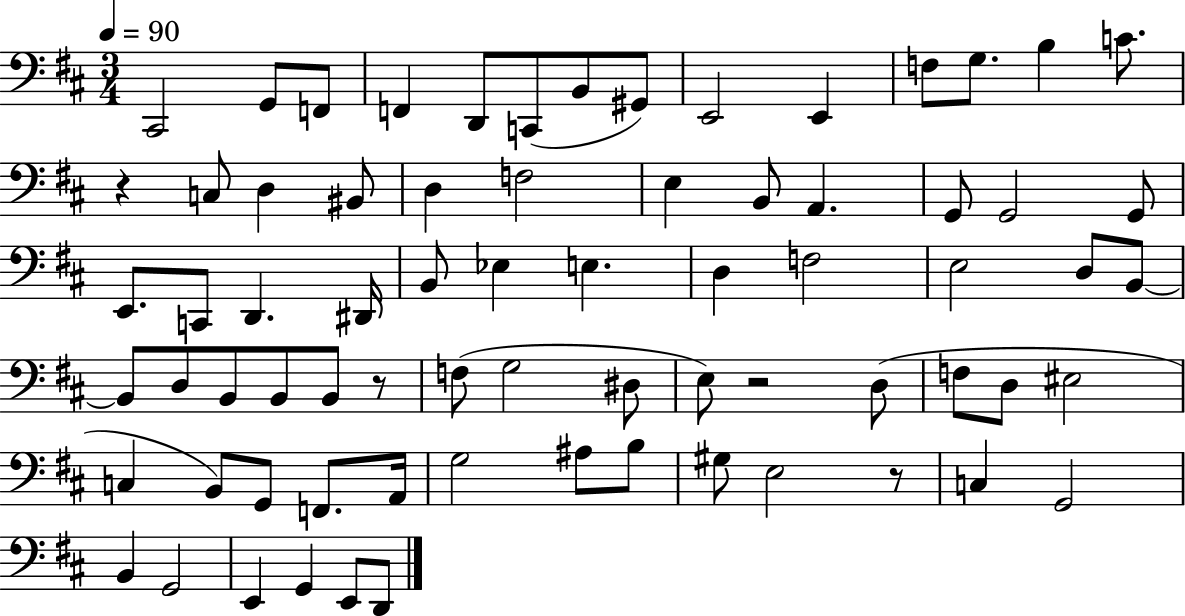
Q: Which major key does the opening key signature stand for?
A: D major